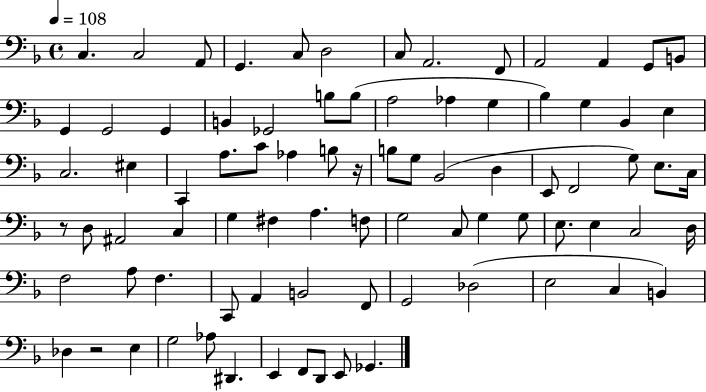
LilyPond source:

{
  \clef bass
  \time 4/4
  \defaultTimeSignature
  \key f \major
  \tempo 4 = 108
  c4. c2 a,8 | g,4. c8 d2 | c8 a,2. f,8 | a,2 a,4 g,8 b,8 | \break g,4 g,2 g,4 | b,4 ges,2 b8 b8( | a2 aes4 g4 | bes4) g4 bes,4 e4 | \break c2. eis4 | c,4 a8. c'8 aes4 b8 r16 | b8 g8 bes,2( d4 | e,8 f,2 g8) e8. c16 | \break r8 d8 ais,2 c4 | g4 fis4 a4. f8 | g2 c8 g4 g8 | e8. e4 c2 d16 | \break f2 a8 f4. | c,8 a,4 b,2 f,8 | g,2 des2( | e2 c4 b,4) | \break des4 r2 e4 | g2 aes8 dis,4. | e,4 f,8 d,8 e,8 ges,4. | \bar "|."
}